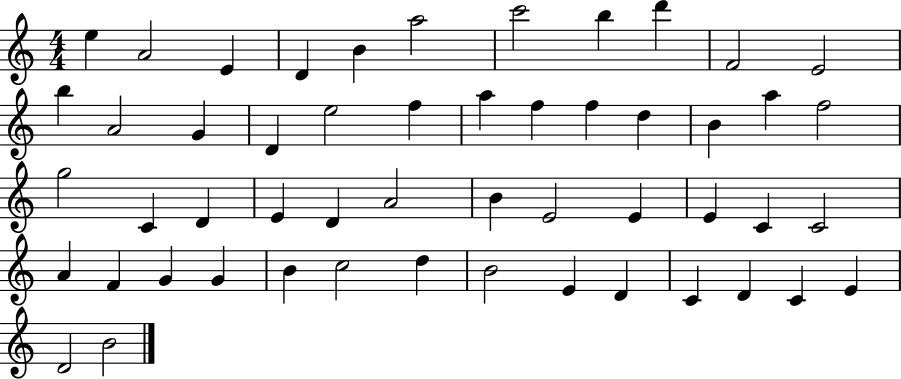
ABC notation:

X:1
T:
M:4/4
L:1/8
K:C
e2 A4 E2 | D2 B2 a4 | c'4 b2 d'2 | F4 E4 |
b2 A4 G2 | D2 e4 f2 | a2 f2 f2 d2 | B2 a2 f4 |
g4 C2 D2 | E2 D2 A4 | B2 E4 E2 | E2 C2 C4 |
A2 F2 G2 G2 | B2 c4 d2 | B4 E2 D2 | C2 D2 C2 E2 |
D4 B4 |]